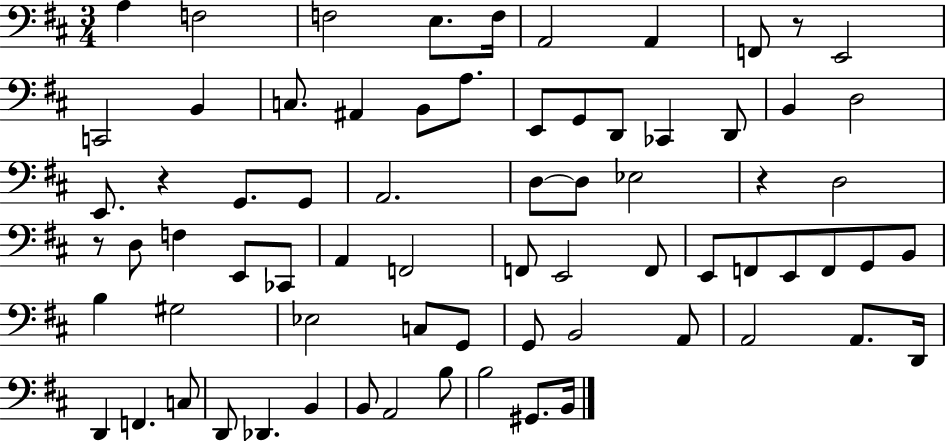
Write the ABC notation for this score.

X:1
T:
M:3/4
L:1/8
K:D clef=bass
A,2 =F,4 | =F,4 E,3/2 =F,/2 | A,,4 A,,2 | =F,, z E,,4 |
=C,,4 B,,2 | =C,3/2 ^A,,2 B,, =A,3/2 | E,, G,, D,, _C,,2 D,, | B,,2 D,4 |
E,,3/2 z2 G,,3/2 G,, | A,,6 | D,- D, _E,4 | z2 D,4 |
z D, =F,2 E,, _C,, | A,,2 =F,,4 | =F,, E,,4 =F,, | E,, =F,, E,, =F,, G,, B,, |
B,2 ^G,4 | _E,4 =C, G,, | G,, B,,4 A,, | A,,4 A,,3/2 D,,/2 |
D,,2 =F,,3 =C, | D,, _D,,3 B,,2 | B,, A,,4 B, | B,4 ^G,,3/2 B,,/2 |]